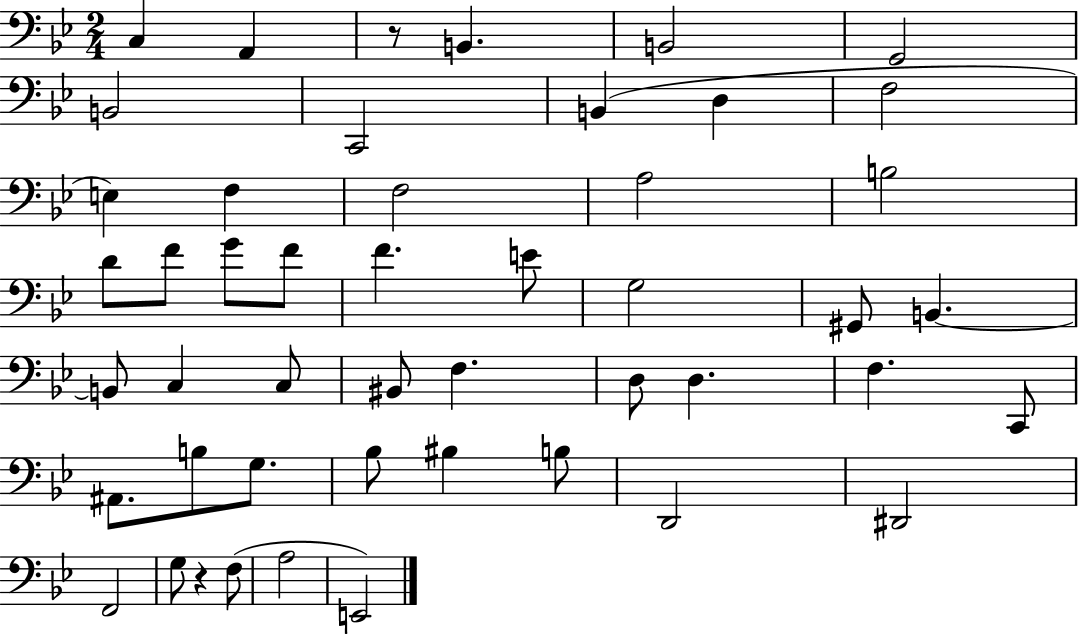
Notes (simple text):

C3/q A2/q R/e B2/q. B2/h G2/h B2/h C2/h B2/q D3/q F3/h E3/q F3/q F3/h A3/h B3/h D4/e F4/e G4/e F4/e F4/q. E4/e G3/h G#2/e B2/q. B2/e C3/q C3/e B#2/e F3/q. D3/e D3/q. F3/q. C2/e A#2/e. B3/e G3/e. Bb3/e B#3/q B3/e D2/h D#2/h F2/h G3/e R/q F3/e A3/h E2/h